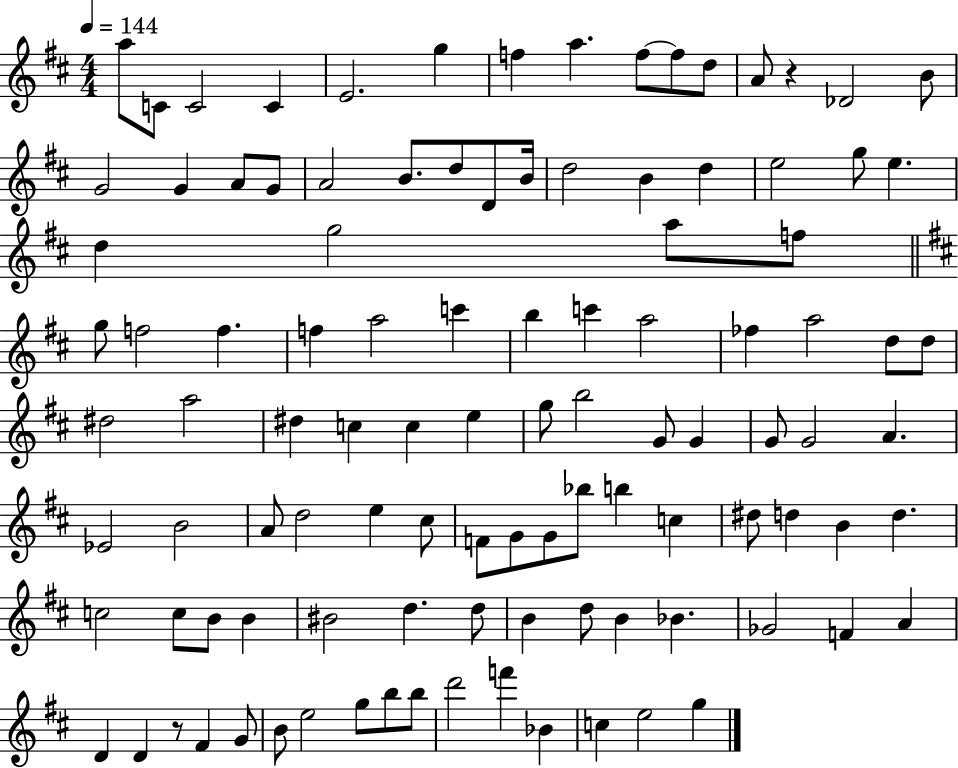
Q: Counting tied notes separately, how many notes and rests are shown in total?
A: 106